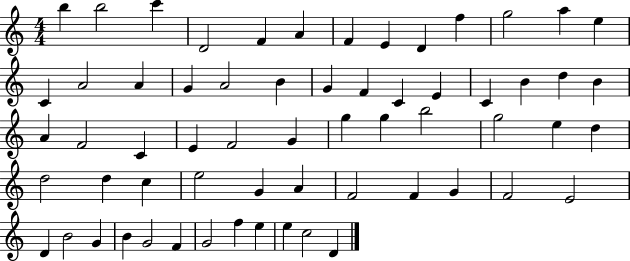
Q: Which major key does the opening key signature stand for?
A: C major